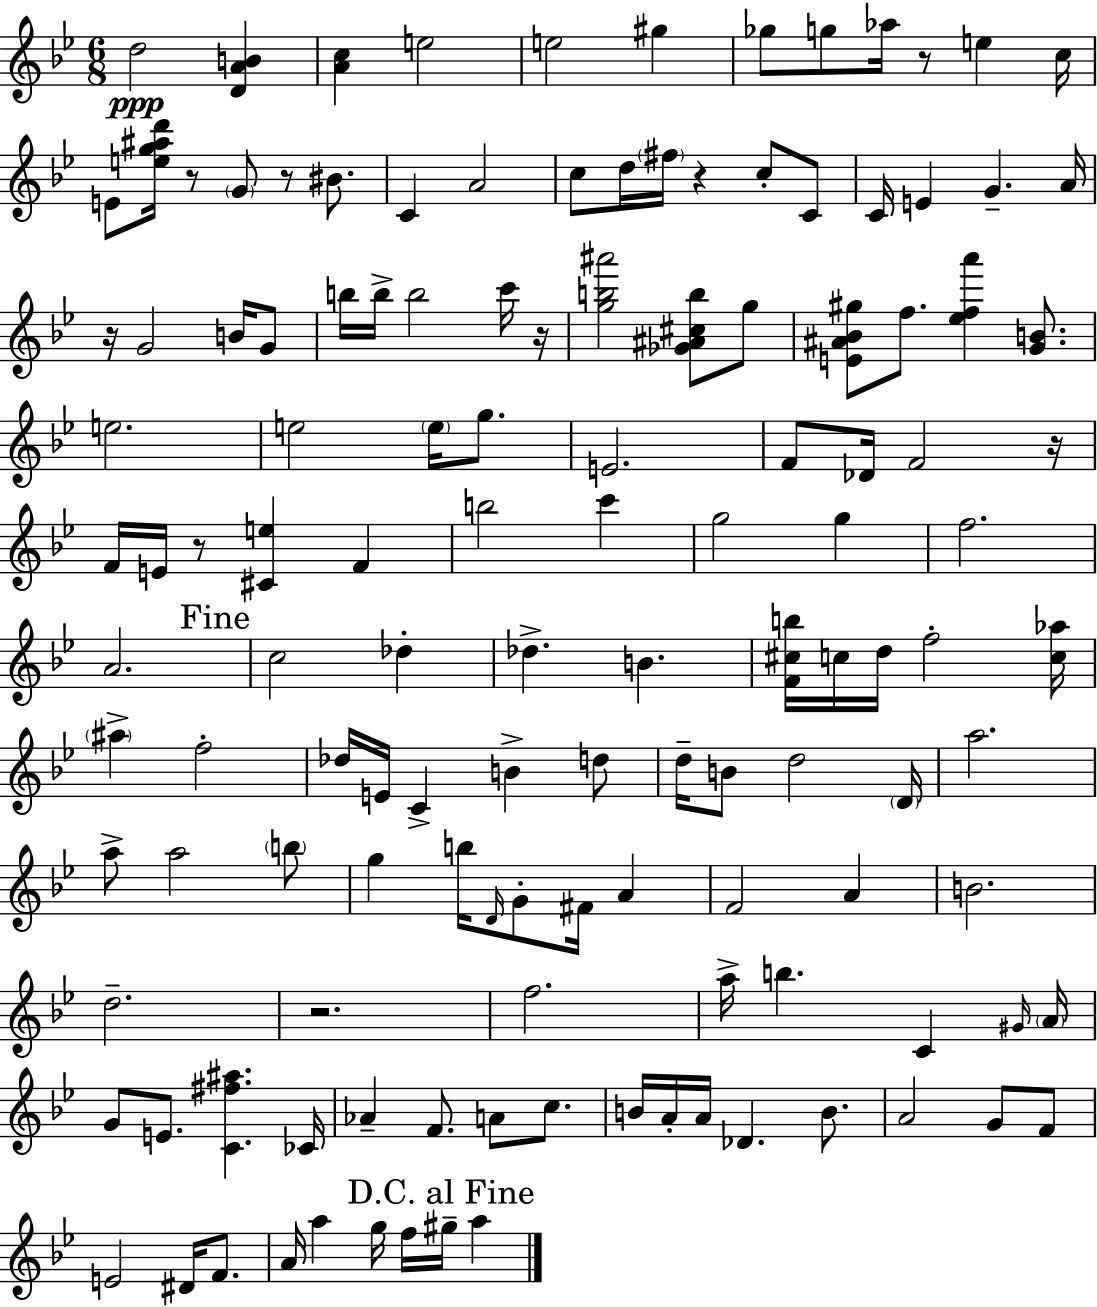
D5/h [D4,A4,B4]/q [A4,C5]/q E5/h E5/h G#5/q Gb5/e G5/e Ab5/s R/e E5/q C5/s E4/e [E5,G5,A#5,D6]/s R/e G4/e R/e B#4/e. C4/q A4/h C5/e D5/s F#5/s R/q C5/e C4/e C4/s E4/q G4/q. A4/s R/s G4/h B4/s G4/e B5/s B5/s B5/h C6/s R/s [G5,B5,A#6]/h [Gb4,A#4,C#5,B5]/e G5/e [E4,A#4,Bb4,G#5]/e F5/e. [Eb5,F5,A6]/q [G4,B4]/e. E5/h. E5/h E5/s G5/e. E4/h. F4/e Db4/s F4/h R/s F4/s E4/s R/e [C#4,E5]/q F4/q B5/h C6/q G5/h G5/q F5/h. A4/h. C5/h Db5/q Db5/q. B4/q. [F4,C#5,B5]/s C5/s D5/s F5/h [C5,Ab5]/s A#5/q F5/h Db5/s E4/s C4/q B4/q D5/e D5/s B4/e D5/h D4/s A5/h. A5/e A5/h B5/e G5/q B5/s {D4/s} G4/e F#4/s A4/q F4/h A4/q B4/h. D5/h. R/h. F5/h. A5/s B5/q. C4/q {G#4/s} A4/s G4/e E4/e. [C4,F#5,A#5]/q. Cb4/s Ab4/q F4/e. A4/e C5/e. B4/s A4/s A4/s Db4/q. B4/e. A4/h G4/e F4/e E4/h D#4/s F4/e. A4/s A5/q G5/s F5/s G#5/s A5/q